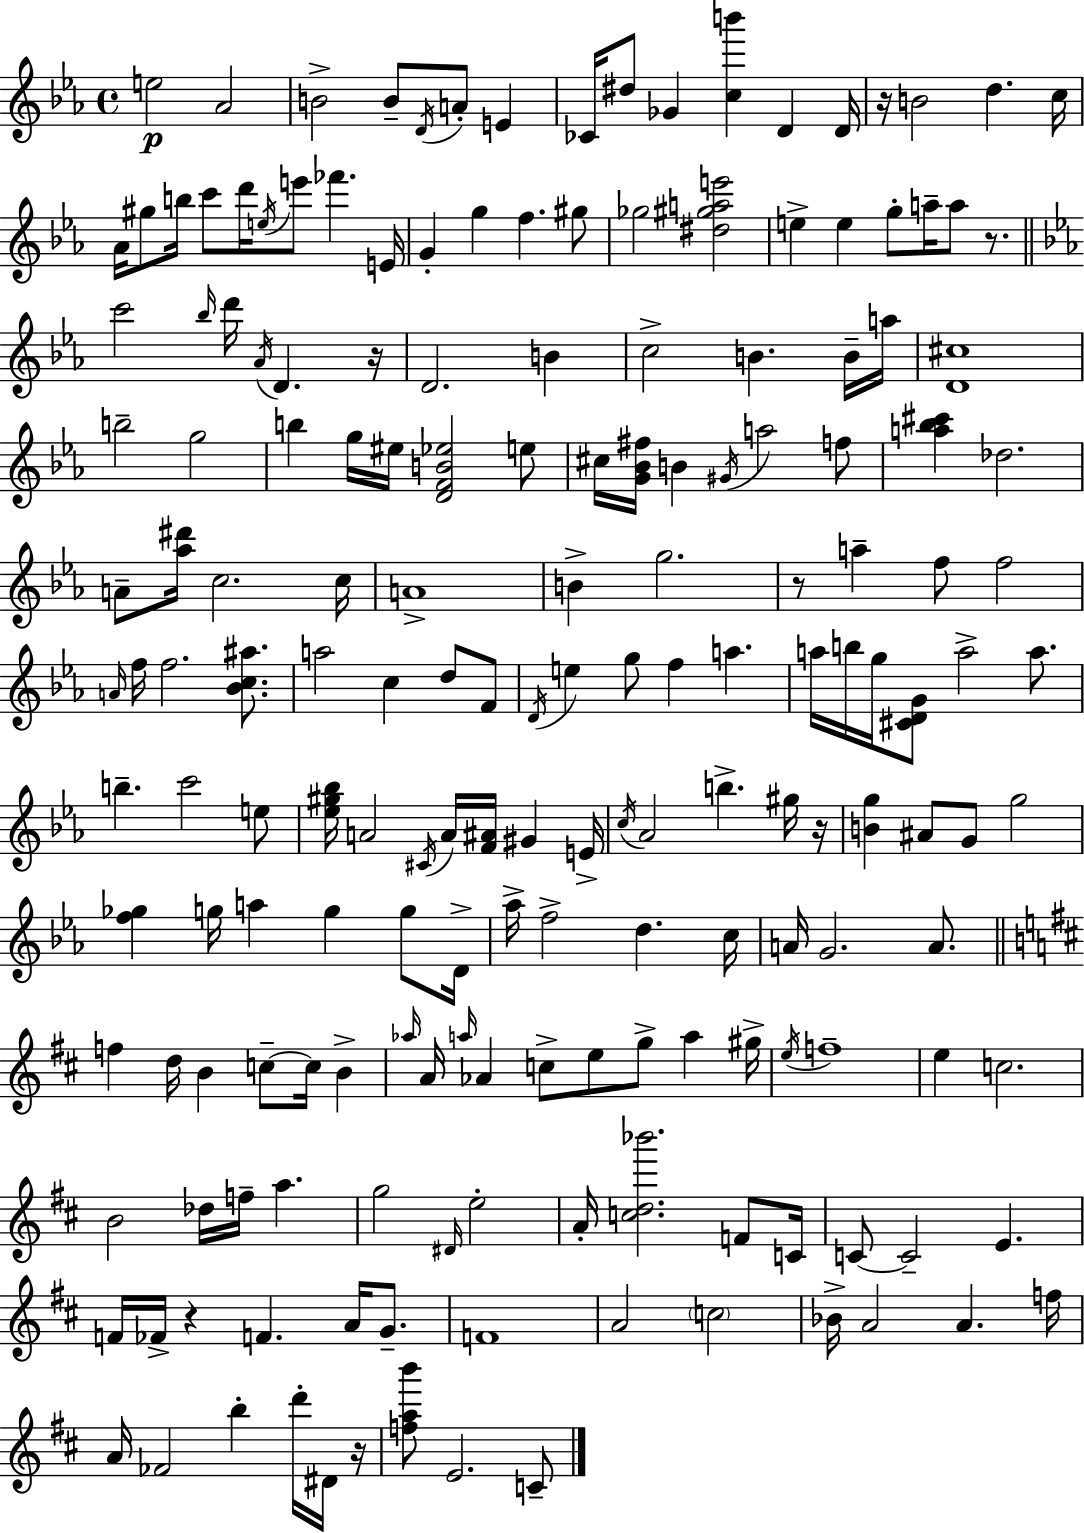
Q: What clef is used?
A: treble